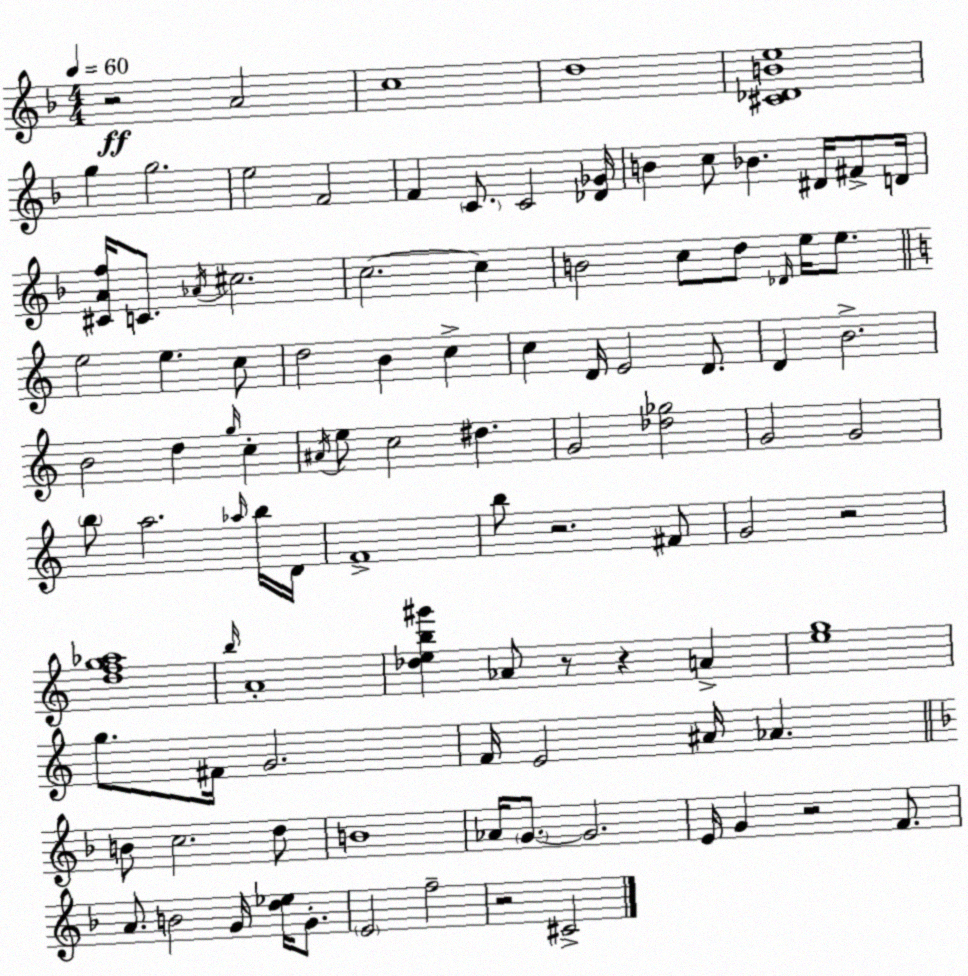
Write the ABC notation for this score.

X:1
T:
M:4/4
L:1/8
Q:1/4=60
K:Dm
!ff!z4 A4 | c8 | d8 | [^C_D=Be]8 |
g2 g6 | e4 F4 | F2 C3/2 C4 [_D_G]/2 | =B2 c _B3 ^D/2 !accent!^F =D/2 |
[^CAf]/2 =C3/2 {/_A/2} ^c6 | c6- c2 | =B4 c d {_D/2} e/2 e3/2 ||
K:C
e4 e3 c | d4 B2 !accent!c2 | c2 D/2 E4 D3/2 | D2 !accent!B6 |
B4 d2 {g/2} .c2 | {/^A/2} e c4 ^d3 | G4 [_d_g]4 | G4 G4 |
b a6 {_a/2} b/2 D/2 | !accent!F8 | b z6 ^F | G4 z4 |
[dfg_a]8 | {b/2} .A8 | [_deb^g']2 _A z z2 !accent!=A2 | [eg]8 |
g3/2 ^F/2 G6 | F/2 E4 ^A/2 _A3 ||
K:F
=B c6 d | =B8 | _A/2 G3/2- G6 | E/2 G2 z4 F3/2 |
A3/2 =B4 G/2 [d_e]/2 .G3/2 | E4 !tenuto!f4 | z4 !accent!^C4 |]